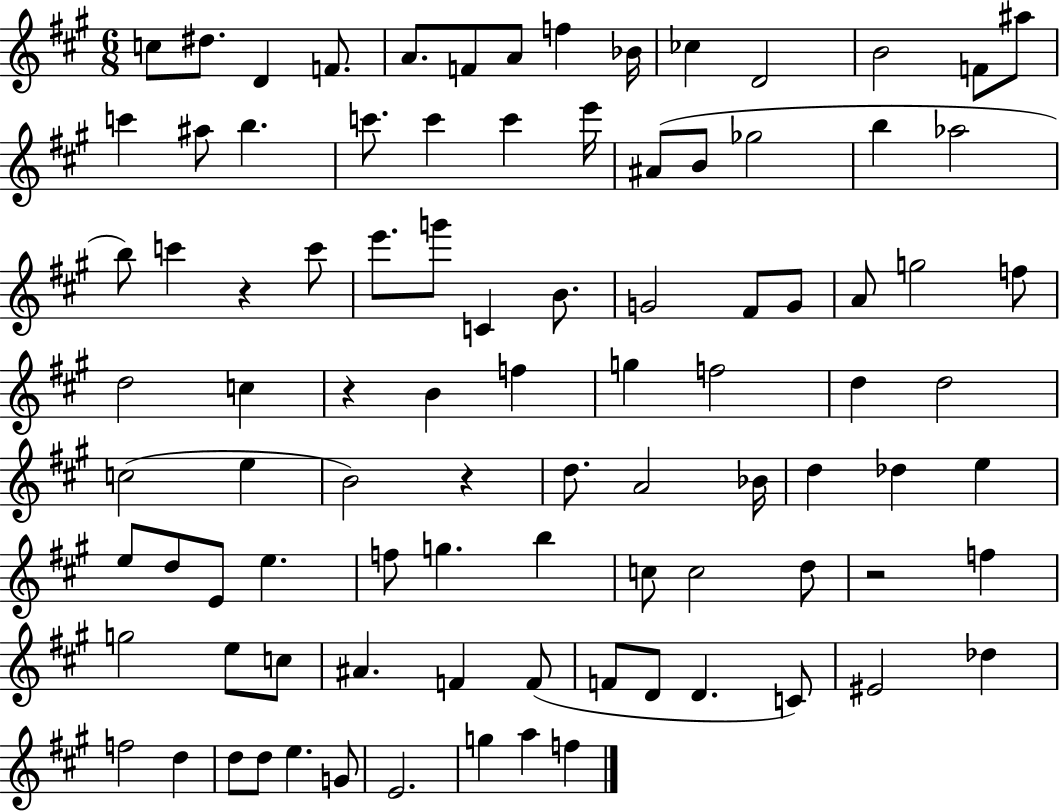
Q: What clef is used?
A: treble